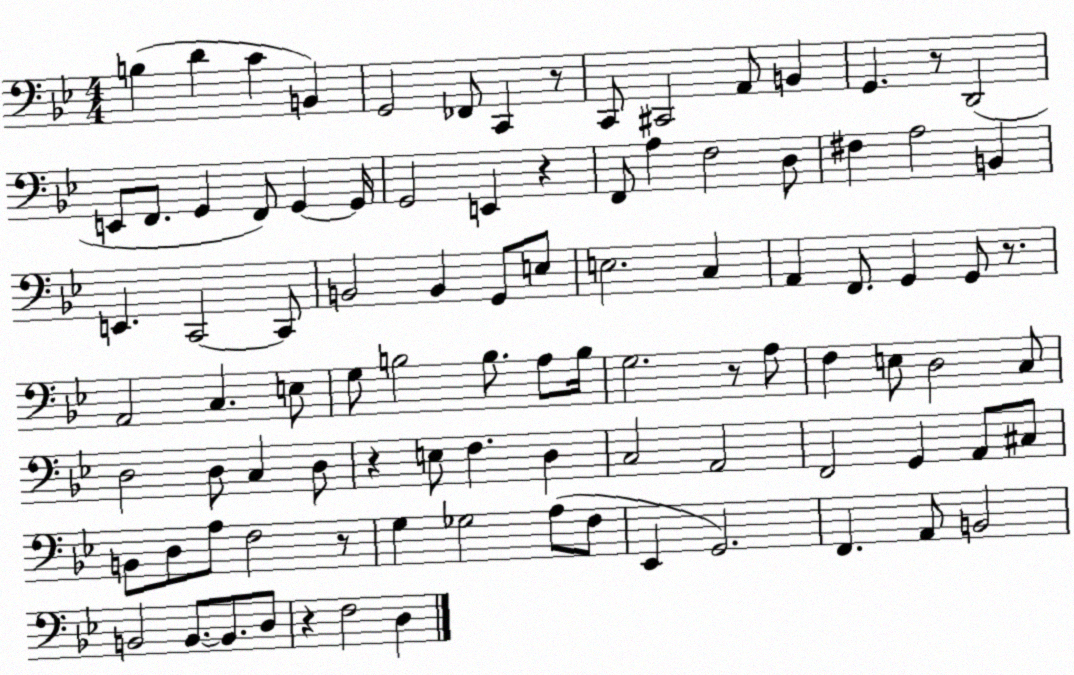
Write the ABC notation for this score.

X:1
T:
M:4/4
L:1/8
K:Bb clef=bass
(=B,2 D2 C2 =B,,2) | G,,4 _F,, C,,2 z | C,, ^C,,4 A,, =B,,2 | G,,3 z (D,,4 |
=E,, F,,3/2 G,,2 F,,) G,,2- G,,/2 | G,,4 =E,,2 z2 | F,, A,2 F,4 D, | ^F,2 A,4 =B,,2 |
=E,,3 C,,4- C,, | =B,,4 =B,,2 G,, =E, | =E,6 C,2 | A,,2 F,,3/2 G,,2 G,, z3/2 |
A,,4 C,3 =E, | G, =B,4 =B,3/2 A, =B,/2 | G,6 z A, | F,2 =E, D,4 C, |
D,4 D, C,2 D, | z2 =E, F,3 D,2 | C,4 A,,4 | F,,4 G,,2 A,, ^C, |
=B,, D, A, F,4 z | G,2 _G,4 (A, F, | E,,2 G,,6) | F,,3 A,, =B,,4 |
=B,,4 =B,,3/2- =B,,3/2 D, | z2 F,4 D,2 |]